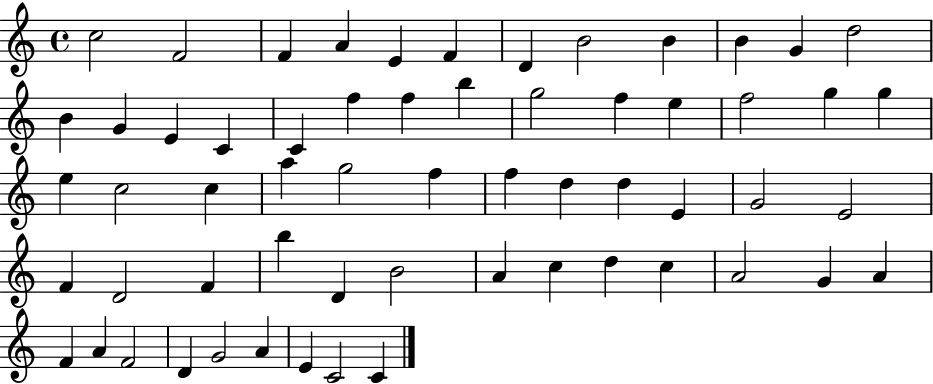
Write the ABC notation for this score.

X:1
T:
M:C
L:1/8
K:C
c4 F4 | F2 A2 E2 F2 | D2 B4 B2 | B2 G2 d4 |
B2 G2 E2 C2 | C2 f2 f2 b2 | g4 f2 e2 | f4 g2 g2 |
e2 c4 c2 | a2 g4 f2 | f2 d2 d2 E2 | G4 E4 |
F2 D4 F2 | b2 D2 B4 | A2 c2 d2 c2 | A4 G2 A2 |
F2 A2 F4 | D2 G4 A2 | E2 C4 C2 |]